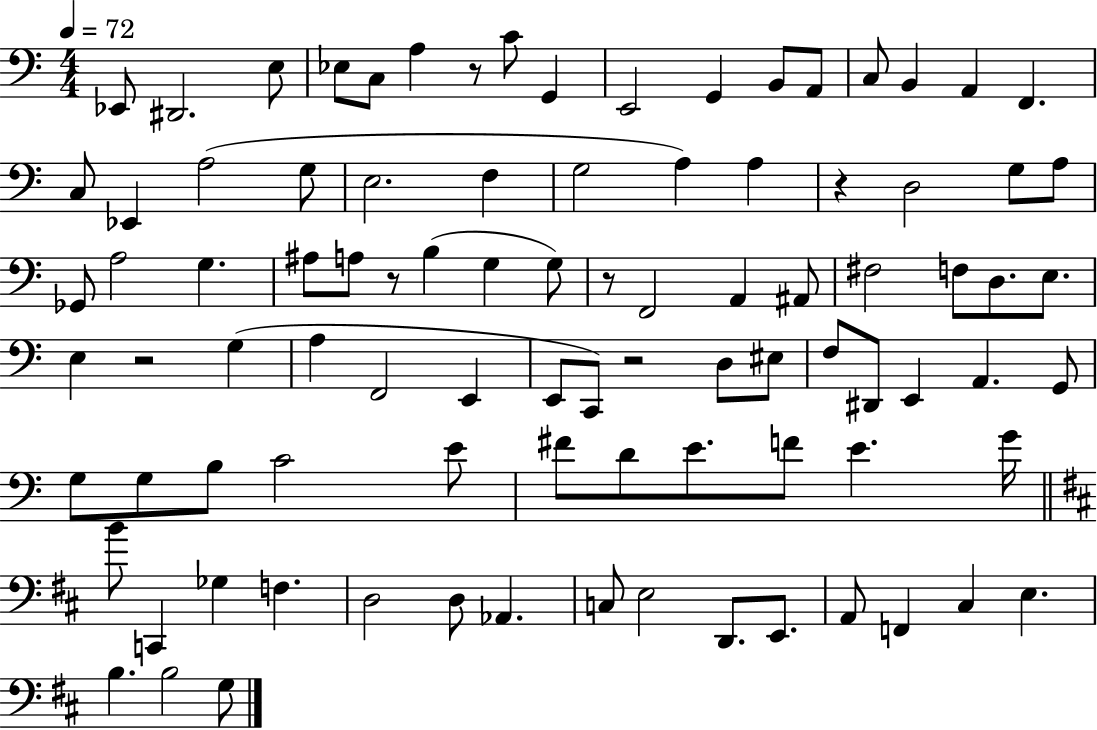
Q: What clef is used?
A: bass